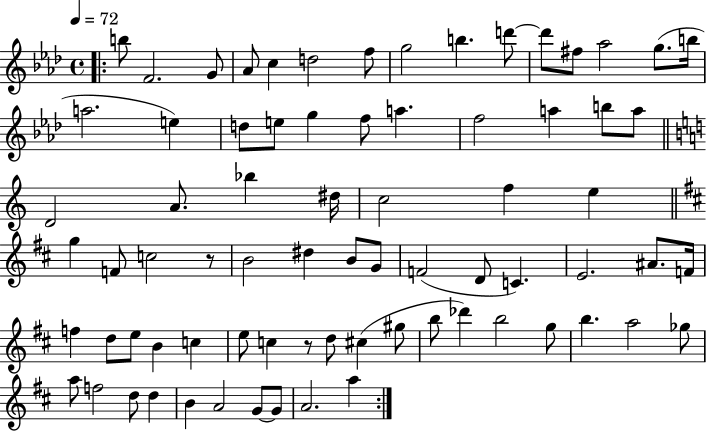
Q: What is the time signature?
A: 4/4